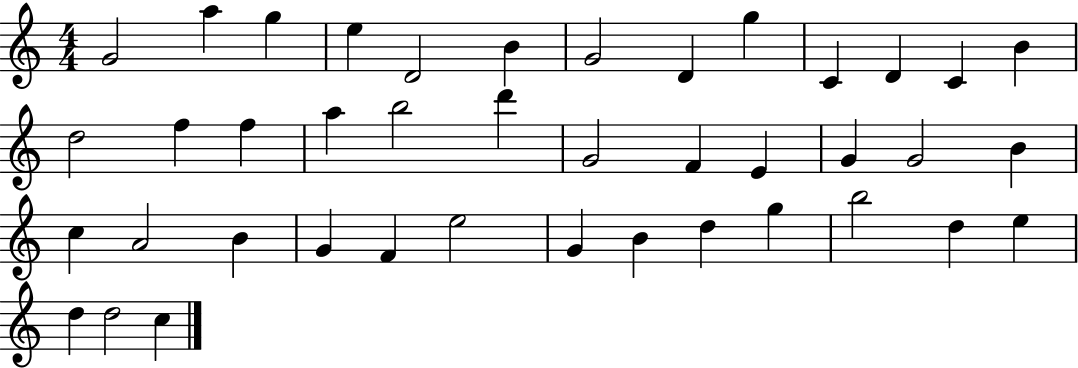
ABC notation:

X:1
T:
M:4/4
L:1/8
K:C
G4 a2 g2 | e2 D4 B2 | G4 D2 g2 | C2 D2 C2 B2 |
d4 f2 f2 | a2 b4 d'2 | G4 F2 E2 | G2 G4 B2 |
c2 A4 B2 | G2 F2 e4 | G2 B2 d2 g2 | b4 d2 e2 |
d2 d4 c2 |]